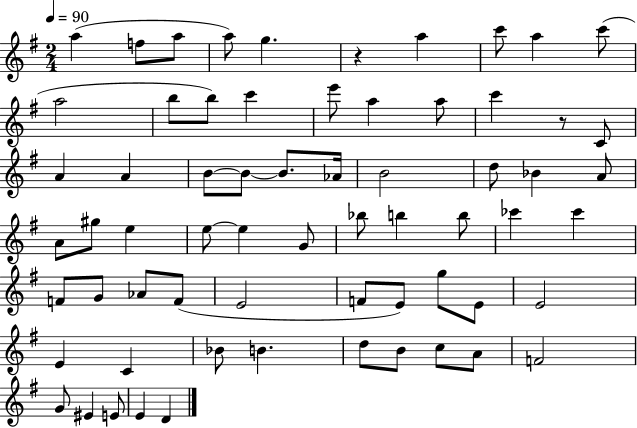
{
  \clef treble
  \numericTimeSignature
  \time 2/4
  \key g \major
  \tempo 4 = 90
  a''4( f''8 a''8 | a''8) g''4. | r4 a''4 | c'''8 a''4 c'''8( | \break a''2 | b''8 b''8) c'''4 | e'''8 a''4 a''8 | c'''4 r8 c'8 | \break a'4 a'4 | b'8~ b'8~ b'8. aes'16 | b'2 | d''8 bes'4 a'8 | \break a'8 gis''8 e''4 | e''8~ e''4 g'8 | bes''8 b''4 b''8 | ces'''4 ces'''4 | \break f'8 g'8 aes'8 f'8( | e'2 | f'8 e'8) g''8 e'8 | e'2 | \break e'4 c'4 | bes'8 b'4. | d''8 b'8 c''8 a'8 | f'2 | \break g'8 eis'4 e'8 | e'4 d'4 | \bar "|."
}